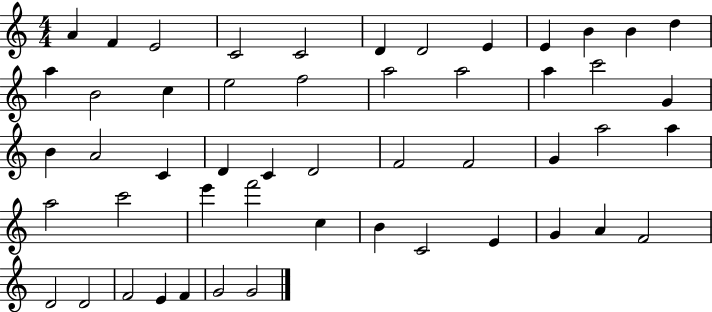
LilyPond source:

{
  \clef treble
  \numericTimeSignature
  \time 4/4
  \key c \major
  a'4 f'4 e'2 | c'2 c'2 | d'4 d'2 e'4 | e'4 b'4 b'4 d''4 | \break a''4 b'2 c''4 | e''2 f''2 | a''2 a''2 | a''4 c'''2 g'4 | \break b'4 a'2 c'4 | d'4 c'4 d'2 | f'2 f'2 | g'4 a''2 a''4 | \break a''2 c'''2 | e'''4 f'''2 c''4 | b'4 c'2 e'4 | g'4 a'4 f'2 | \break d'2 d'2 | f'2 e'4 f'4 | g'2 g'2 | \bar "|."
}